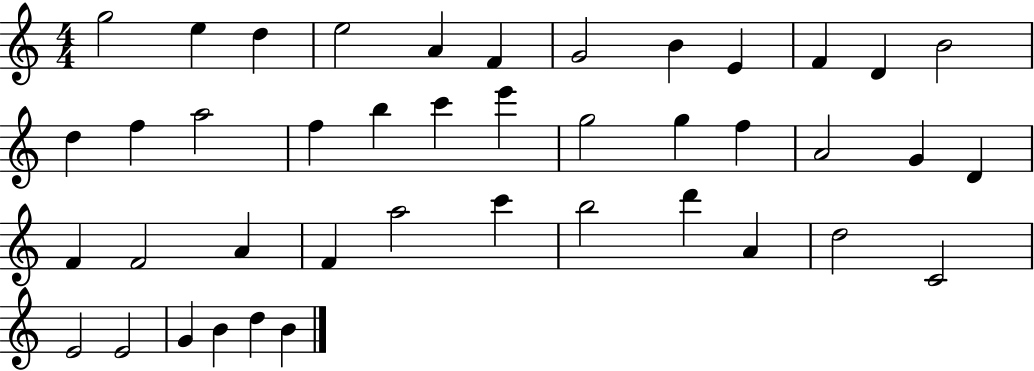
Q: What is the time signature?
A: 4/4